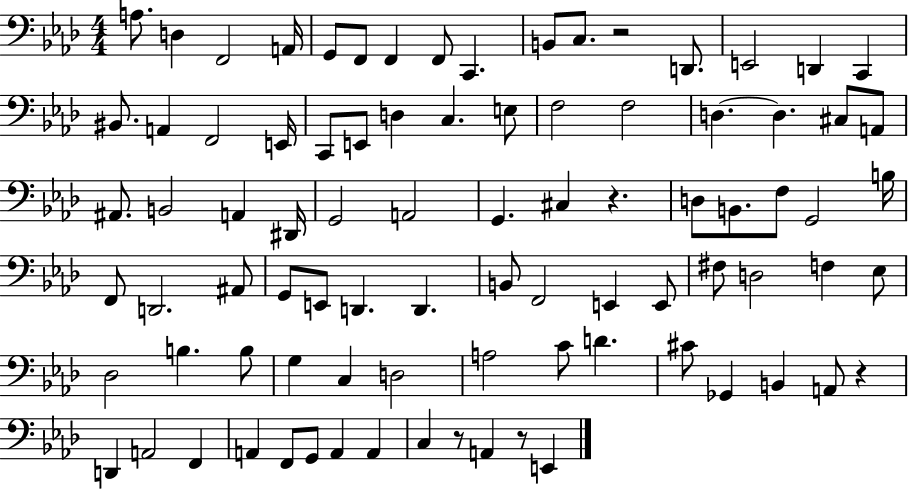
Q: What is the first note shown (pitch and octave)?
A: A3